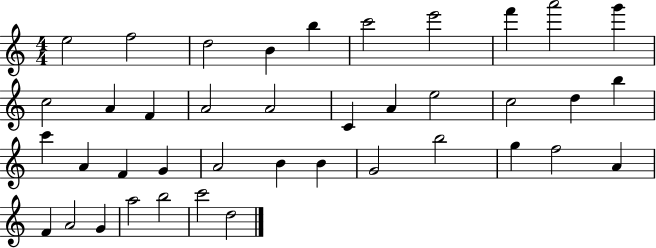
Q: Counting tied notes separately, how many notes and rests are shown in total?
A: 40